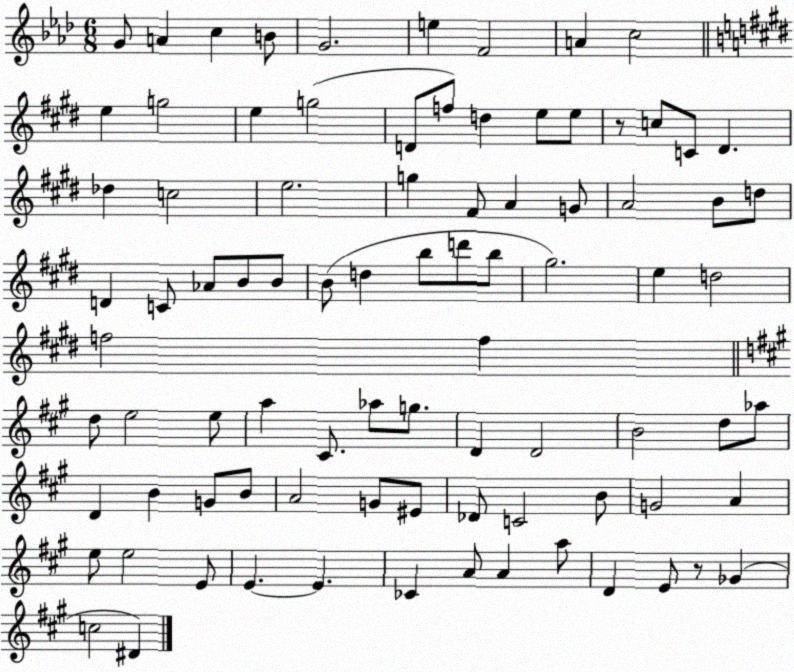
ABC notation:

X:1
T:
M:6/8
L:1/8
K:Ab
G =A2 c2 =B | G6 | =e2 F4 | =A2 c4 ||
K:E
e2 =g4 | e2 (=g4 | =D =f) =d2 e e | z =c =C D3 |
_d2 =c4 | e6 | =g2 F A2 =G | A4 B =d |
=D2 =C _A B B | (B =d2 b =d' b | g6) | e2 =d4 |
=f4 =f2 ||
K:A
d e4 e | a2 C3/2 _a =g3/2 | D2 D4 | B4 d _a |
D2 B2 =G B | A4 =G ^E | _D =C4 B | =G4 A2 |
e e4 E | E3- E3 | _C2 A A2 a | D2 E z (_G2 |
=c4 ^D2) |]